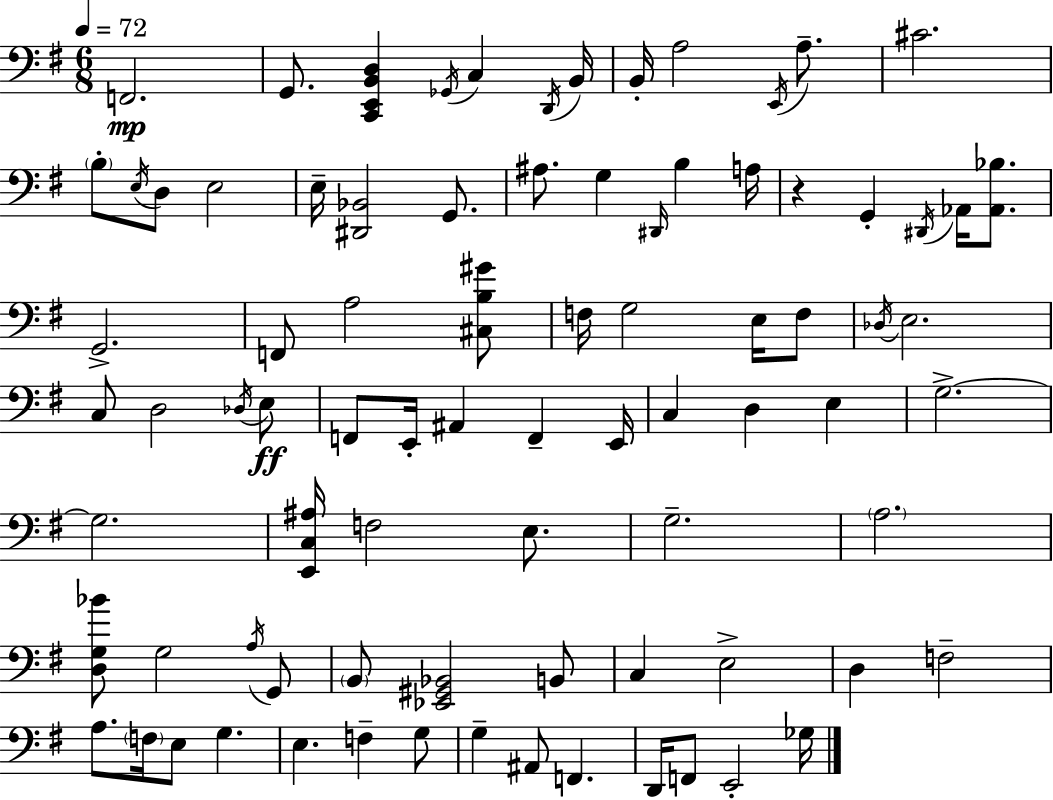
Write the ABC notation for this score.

X:1
T:
M:6/8
L:1/8
Q:1/4=72
K:G clef=bass
!mp!=F,,6 | G,,3/2 [C,,E,,B,,D,]2 {/_G,,/2} C,2 {/D,,/2} B,,/2 | .B,,/2 A,4 {/E,,/2} !tenuto!A,3/2 | ^C6 |
.B, {/E,/2} D, E,4 | !tenuto!E,/2 [^D,,_B,,]4 G,,3/2 | ^A,3/2 G,2 {^D,,/2} B,2 =A,/2 | z2 .G,,2 {/^D,,/2} _A,,/2 [_A,,_B,]3/2 |
!accent!G,,6 | =F,, A,4 [^C,B,^G] | =F,/2 G,4 E,/2 =F, | {/_D,/2} E,6 |
C, D,4 {/_D,/2} !ff!E, | =F,, .E,,/2 ^A,,2 !tenuto!=F,,2 E,,/2 | C,2 D,2 E,2 | !accent!G,6- |
G,6 | [E,,C,^A,]/2 =F,4 E,3/2 | !tenuto!G,6 | A,6 |
[D,G,_B] G,4 {/A,/2} G,, | B,, [_E,,^G,,_B,,]4 =B,, | C,2 !accent!E,4 | D,2 !tenuto!=F,4 |
A,3/2 =F,/2 E, G,3 | E,3 !tenuto!=F,2 G, | !tenuto!G,2 ^A,, =F,,3 | D,,/2 =F,, .E,,4 _G,/2 |]